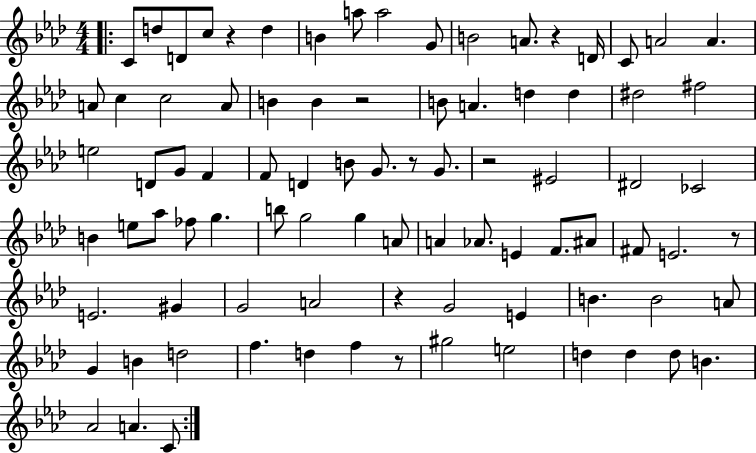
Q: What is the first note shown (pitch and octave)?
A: C4